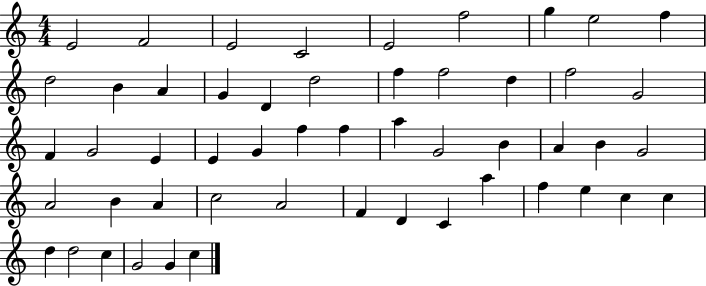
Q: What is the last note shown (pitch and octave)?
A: C5